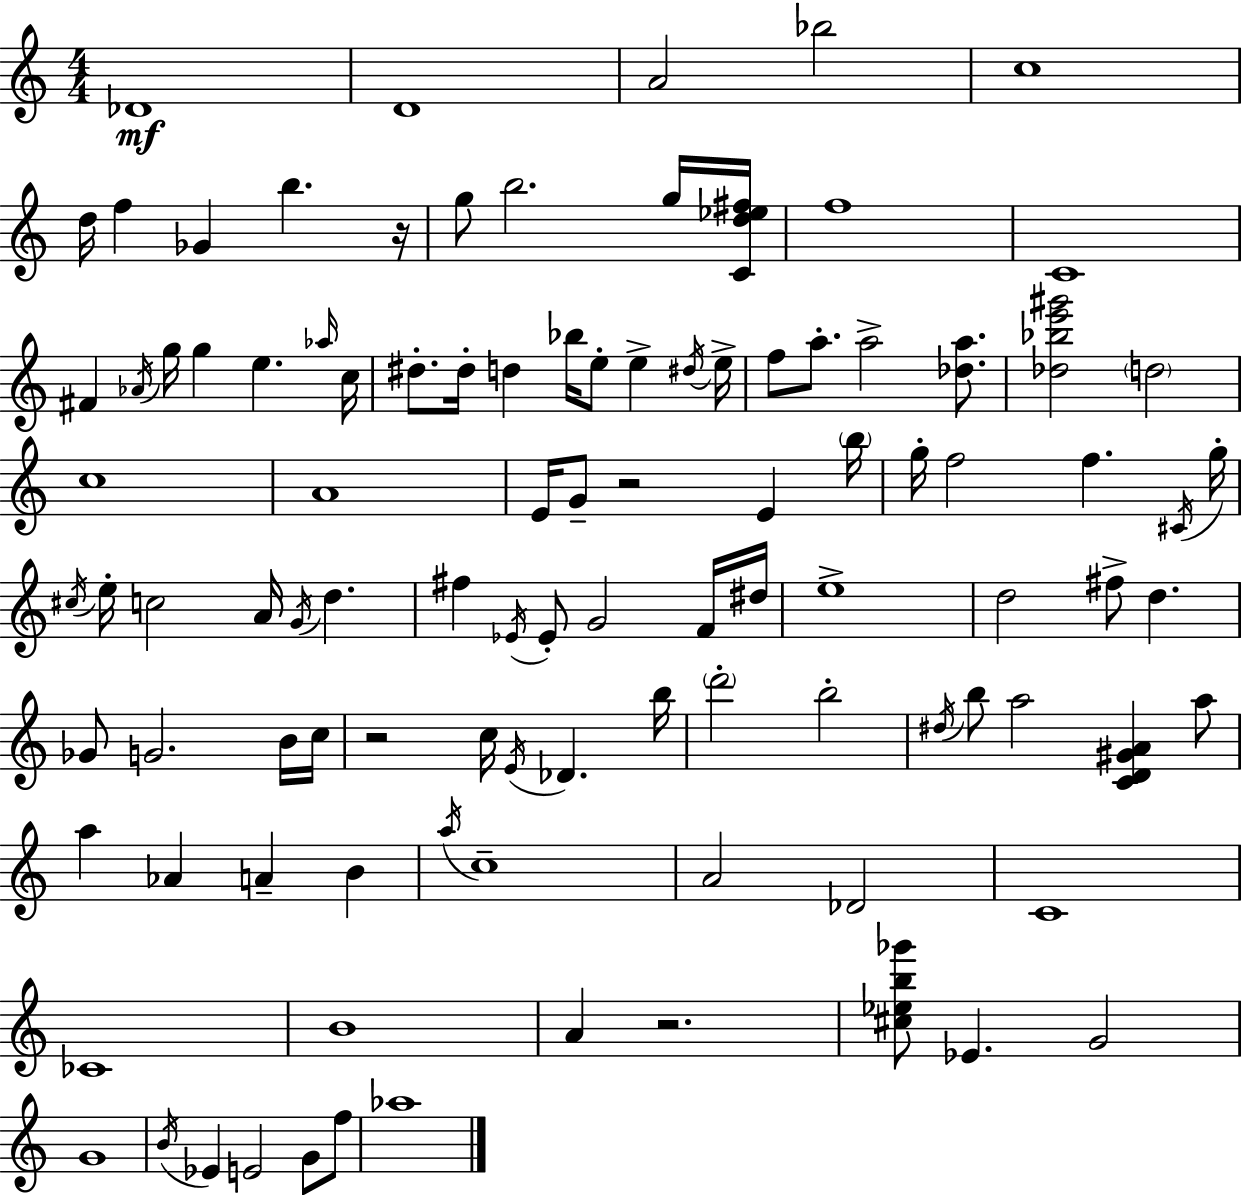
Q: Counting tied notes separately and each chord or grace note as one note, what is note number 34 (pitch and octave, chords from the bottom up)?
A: [Db5,A5]